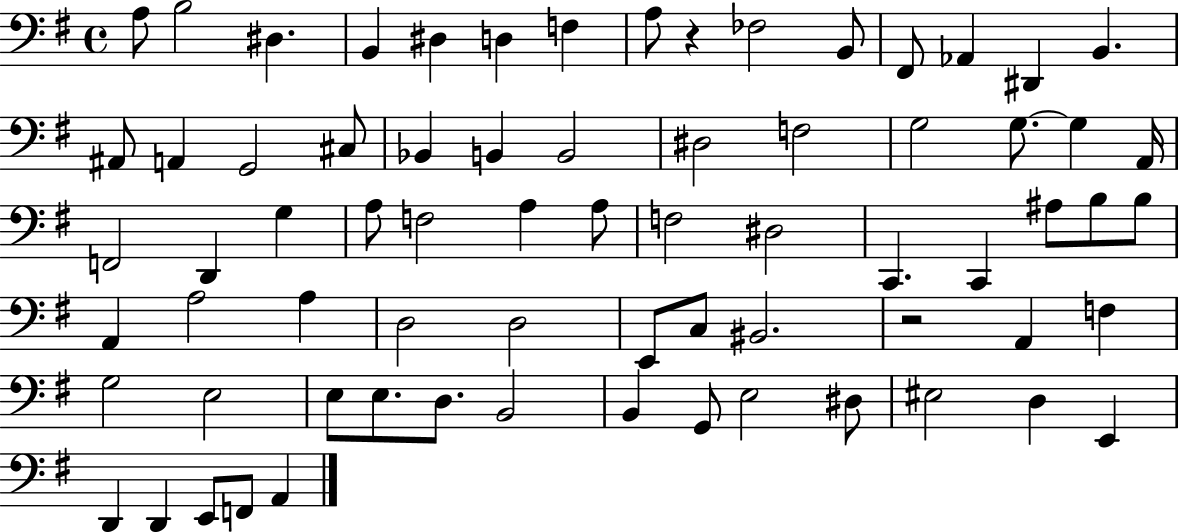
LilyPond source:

{
  \clef bass
  \time 4/4
  \defaultTimeSignature
  \key g \major
  a8 b2 dis4. | b,4 dis4 d4 f4 | a8 r4 fes2 b,8 | fis,8 aes,4 dis,4 b,4. | \break ais,8 a,4 g,2 cis8 | bes,4 b,4 b,2 | dis2 f2 | g2 g8.~ g4 a,16 | \break f,2 d,4 g4 | a8 f2 a4 a8 | f2 dis2 | c,4. c,4 ais8 b8 b8 | \break a,4 a2 a4 | d2 d2 | e,8 c8 bis,2. | r2 a,4 f4 | \break g2 e2 | e8 e8. d8. b,2 | b,4 g,8 e2 dis8 | eis2 d4 e,4 | \break d,4 d,4 e,8 f,8 a,4 | \bar "|."
}